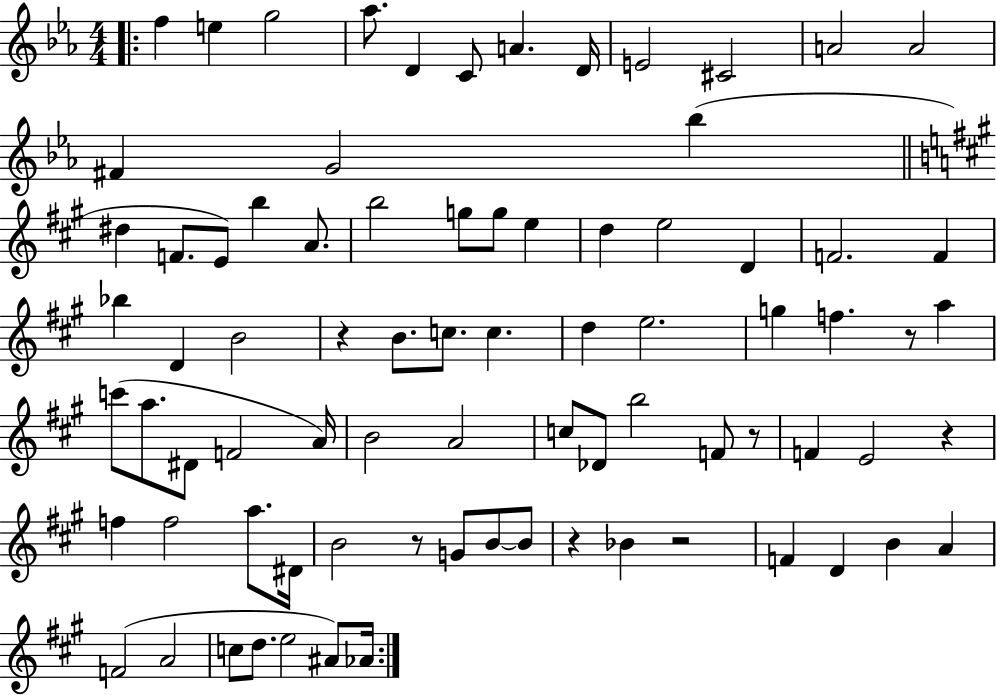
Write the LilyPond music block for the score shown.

{
  \clef treble
  \numericTimeSignature
  \time 4/4
  \key ees \major
  \repeat volta 2 { \bar ".|:" f''4 e''4 g''2 | aes''8. d'4 c'8 a'4. d'16 | e'2 cis'2 | a'2 a'2 | \break fis'4 g'2 bes''4( | \bar "||" \break \key a \major dis''4 f'8. e'8) b''4 a'8. | b''2 g''8 g''8 e''4 | d''4 e''2 d'4 | f'2. f'4 | \break bes''4 d'4 b'2 | r4 b'8. c''8. c''4. | d''4 e''2. | g''4 f''4. r8 a''4 | \break c'''8( a''8. dis'8 f'2 a'16) | b'2 a'2 | c''8 des'8 b''2 f'8 r8 | f'4 e'2 r4 | \break f''4 f''2 a''8. dis'16 | b'2 r8 g'8 b'8~ b'8 | r4 bes'4 r2 | f'4 d'4 b'4 a'4 | \break f'2( a'2 | c''8 d''8. e''2 ais'8) aes'16 | }
}